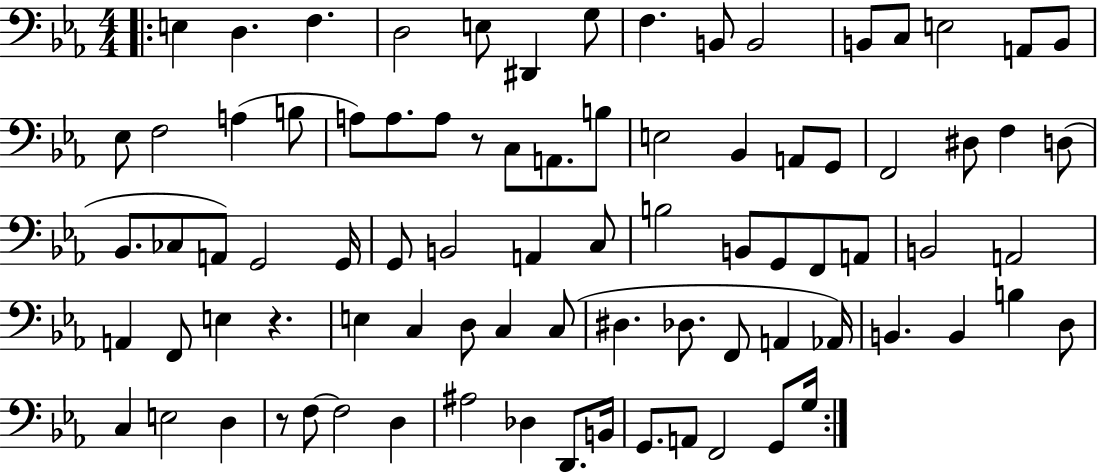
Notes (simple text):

E3/q D3/q. F3/q. D3/h E3/e D#2/q G3/e F3/q. B2/e B2/h B2/e C3/e E3/h A2/e B2/e Eb3/e F3/h A3/q B3/e A3/e A3/e. A3/e R/e C3/e A2/e. B3/e E3/h Bb2/q A2/e G2/e F2/h D#3/e F3/q D3/e Bb2/e. Cb3/e A2/e G2/h G2/s G2/e B2/h A2/q C3/e B3/h B2/e G2/e F2/e A2/e B2/h A2/h A2/q F2/e E3/q R/q. E3/q C3/q D3/e C3/q C3/e D#3/q. Db3/e. F2/e A2/q Ab2/s B2/q. B2/q B3/q D3/e C3/q E3/h D3/q R/e F3/e F3/h D3/q A#3/h Db3/q D2/e. B2/s G2/e. A2/e F2/h G2/e G3/s